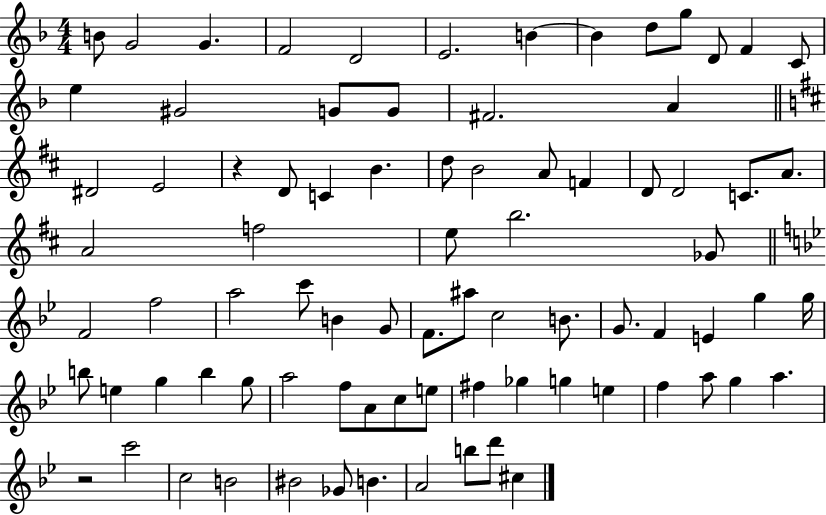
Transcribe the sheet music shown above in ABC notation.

X:1
T:
M:4/4
L:1/8
K:F
=B G4 G3 | F4 D4 | E6 =B2- | =B2 d g D F2 C |
e2 ^G4 =G =G | ^F6 A2 ||
K:Bm
^D4 E4 | z2 D =C2 B3 | d B4 A =F2 | D D4 =C3/2 A3/2 |
A4 =f4 | e b6 _G ||
K:Gm
F4 f4 | a4 c' =B2 G | F3/2 ^a c4 =B3/2 | G3/2 F2 =E2 g2 g/2 |
=b =e2 g2 =b2 g | a4 f A c =e | ^f2 _g2 =g2 =e2 | f2 a g2 a3 |
z4 c'4 | c4 =B4 | ^B4 _G =B3 | A4 =b d' ^c2 |]